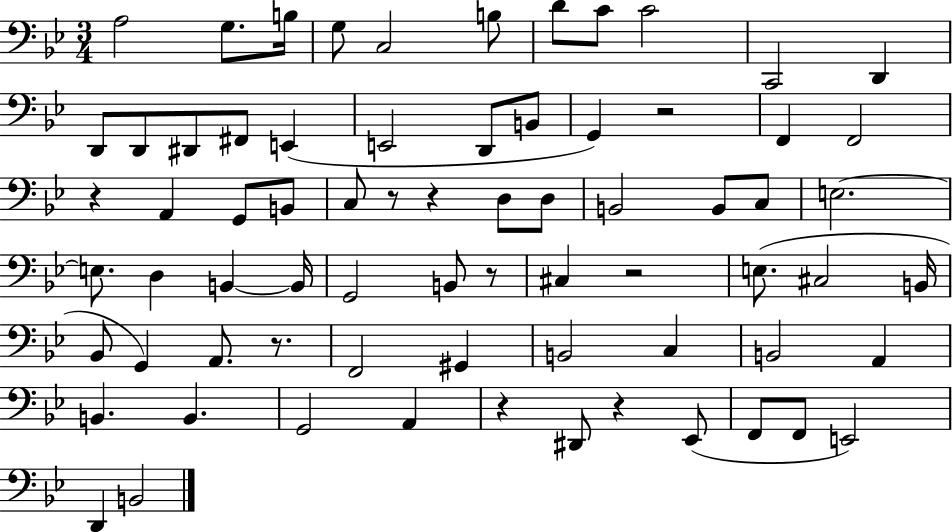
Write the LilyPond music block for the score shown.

{
  \clef bass
  \numericTimeSignature
  \time 3/4
  \key bes \major
  a2 g8. b16 | g8 c2 b8 | d'8 c'8 c'2 | c,2 d,4 | \break d,8 d,8 dis,8 fis,8 e,4( | e,2 d,8 b,8 | g,4) r2 | f,4 f,2 | \break r4 a,4 g,8 b,8 | c8 r8 r4 d8 d8 | b,2 b,8 c8 | e2.~ | \break e8. d4 b,4~ b,16 | g,2 b,8 r8 | cis4 r2 | e8.( cis2 b,16 | \break bes,8 g,4) a,8. r8. | f,2 gis,4 | b,2 c4 | b,2 a,4 | \break b,4. b,4. | g,2 a,4 | r4 dis,8 r4 ees,8( | f,8 f,8 e,2) | \break d,4 b,2 | \bar "|."
}